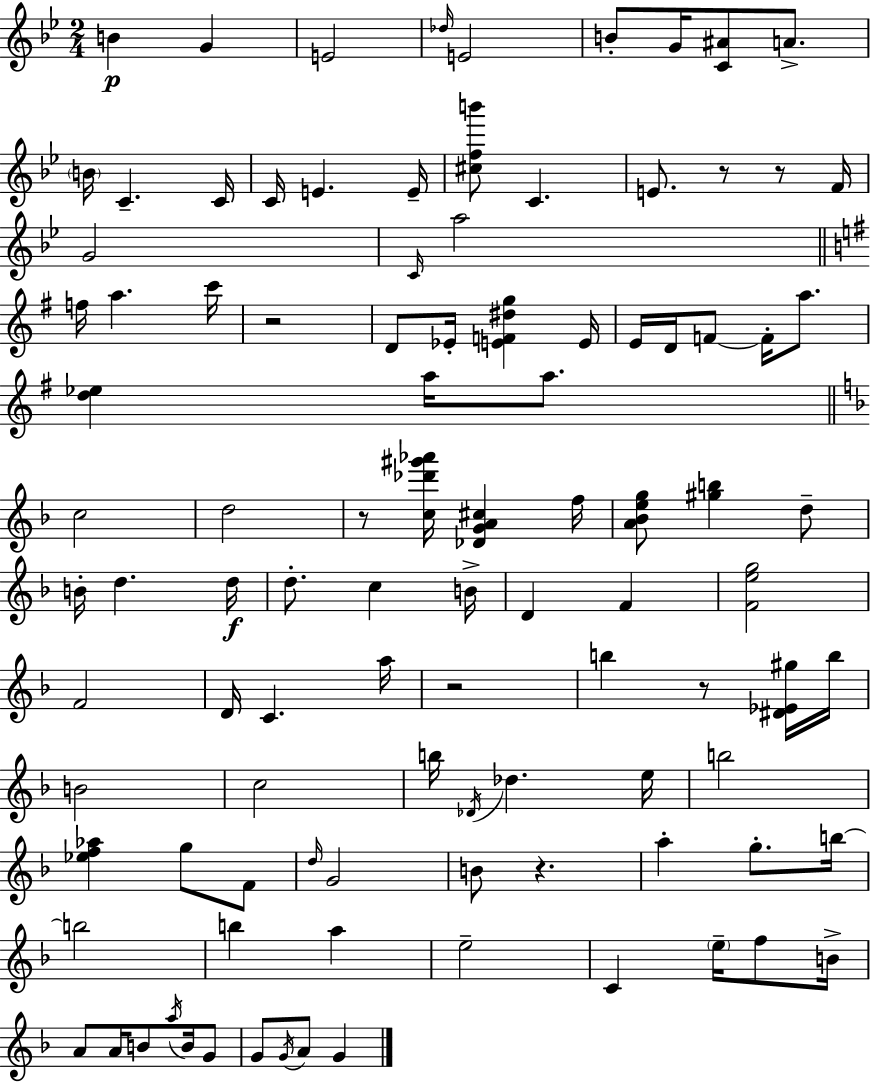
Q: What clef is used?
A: treble